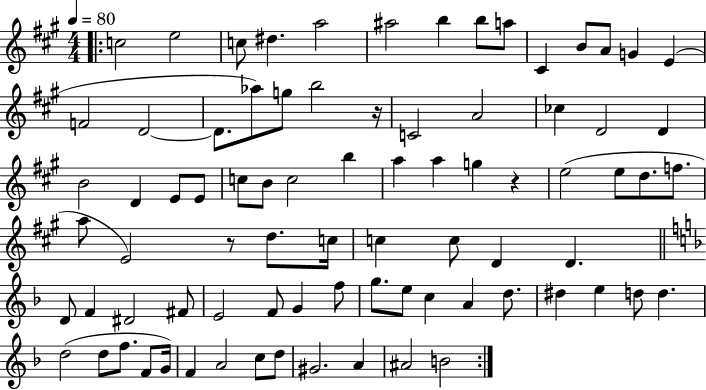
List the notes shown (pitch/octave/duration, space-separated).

C5/h E5/h C5/e D#5/q. A5/h A#5/h B5/q B5/e A5/e C#4/q B4/e A4/e G4/q E4/q F4/h D4/h D4/e. Ab5/e G5/e B5/h R/s C4/h A4/h Cb5/q D4/h D4/q B4/h D4/q E4/e E4/e C5/e B4/e C5/h B5/q A5/q A5/q G5/q R/q E5/h E5/e D5/e. F5/e. A5/e E4/h R/e D5/e. C5/s C5/q C5/e D4/q D4/q. D4/e F4/q D#4/h F#4/e E4/h F4/e G4/q F5/e G5/e. E5/e C5/q A4/q D5/e. D#5/q E5/q D5/e D5/q. D5/h D5/e F5/e. F4/e G4/s F4/q A4/h C5/e D5/e G#4/h. A4/q A#4/h B4/h